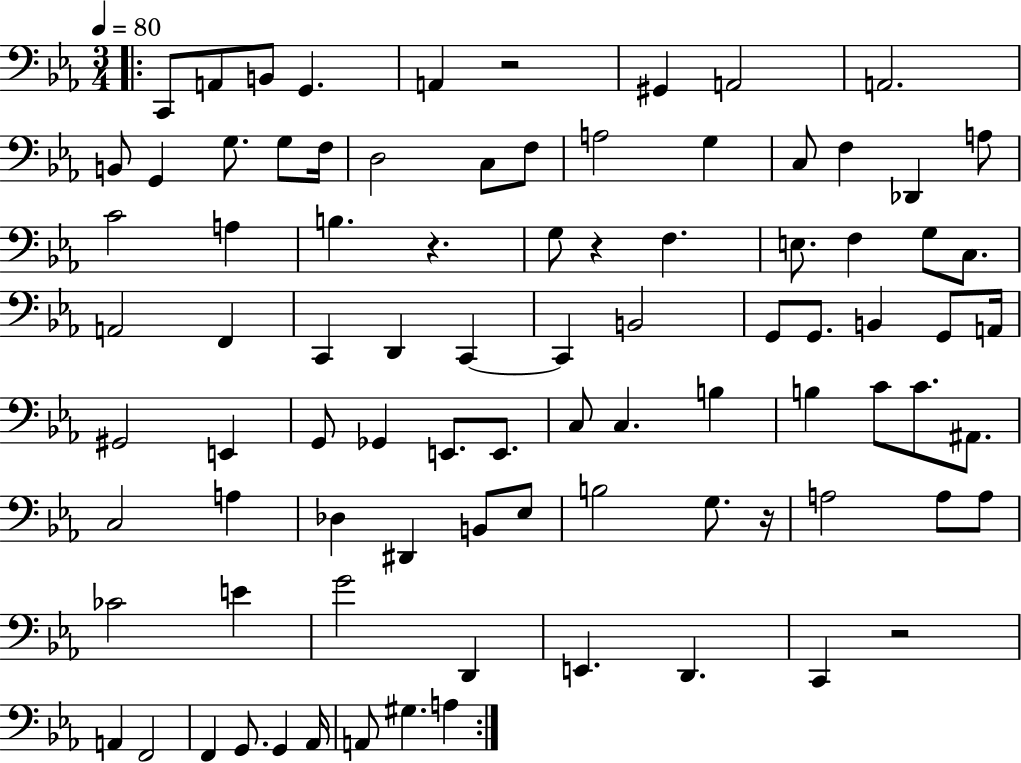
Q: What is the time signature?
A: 3/4